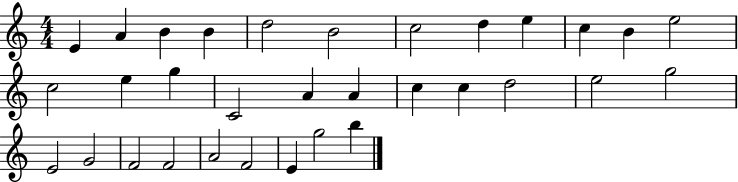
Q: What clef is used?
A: treble